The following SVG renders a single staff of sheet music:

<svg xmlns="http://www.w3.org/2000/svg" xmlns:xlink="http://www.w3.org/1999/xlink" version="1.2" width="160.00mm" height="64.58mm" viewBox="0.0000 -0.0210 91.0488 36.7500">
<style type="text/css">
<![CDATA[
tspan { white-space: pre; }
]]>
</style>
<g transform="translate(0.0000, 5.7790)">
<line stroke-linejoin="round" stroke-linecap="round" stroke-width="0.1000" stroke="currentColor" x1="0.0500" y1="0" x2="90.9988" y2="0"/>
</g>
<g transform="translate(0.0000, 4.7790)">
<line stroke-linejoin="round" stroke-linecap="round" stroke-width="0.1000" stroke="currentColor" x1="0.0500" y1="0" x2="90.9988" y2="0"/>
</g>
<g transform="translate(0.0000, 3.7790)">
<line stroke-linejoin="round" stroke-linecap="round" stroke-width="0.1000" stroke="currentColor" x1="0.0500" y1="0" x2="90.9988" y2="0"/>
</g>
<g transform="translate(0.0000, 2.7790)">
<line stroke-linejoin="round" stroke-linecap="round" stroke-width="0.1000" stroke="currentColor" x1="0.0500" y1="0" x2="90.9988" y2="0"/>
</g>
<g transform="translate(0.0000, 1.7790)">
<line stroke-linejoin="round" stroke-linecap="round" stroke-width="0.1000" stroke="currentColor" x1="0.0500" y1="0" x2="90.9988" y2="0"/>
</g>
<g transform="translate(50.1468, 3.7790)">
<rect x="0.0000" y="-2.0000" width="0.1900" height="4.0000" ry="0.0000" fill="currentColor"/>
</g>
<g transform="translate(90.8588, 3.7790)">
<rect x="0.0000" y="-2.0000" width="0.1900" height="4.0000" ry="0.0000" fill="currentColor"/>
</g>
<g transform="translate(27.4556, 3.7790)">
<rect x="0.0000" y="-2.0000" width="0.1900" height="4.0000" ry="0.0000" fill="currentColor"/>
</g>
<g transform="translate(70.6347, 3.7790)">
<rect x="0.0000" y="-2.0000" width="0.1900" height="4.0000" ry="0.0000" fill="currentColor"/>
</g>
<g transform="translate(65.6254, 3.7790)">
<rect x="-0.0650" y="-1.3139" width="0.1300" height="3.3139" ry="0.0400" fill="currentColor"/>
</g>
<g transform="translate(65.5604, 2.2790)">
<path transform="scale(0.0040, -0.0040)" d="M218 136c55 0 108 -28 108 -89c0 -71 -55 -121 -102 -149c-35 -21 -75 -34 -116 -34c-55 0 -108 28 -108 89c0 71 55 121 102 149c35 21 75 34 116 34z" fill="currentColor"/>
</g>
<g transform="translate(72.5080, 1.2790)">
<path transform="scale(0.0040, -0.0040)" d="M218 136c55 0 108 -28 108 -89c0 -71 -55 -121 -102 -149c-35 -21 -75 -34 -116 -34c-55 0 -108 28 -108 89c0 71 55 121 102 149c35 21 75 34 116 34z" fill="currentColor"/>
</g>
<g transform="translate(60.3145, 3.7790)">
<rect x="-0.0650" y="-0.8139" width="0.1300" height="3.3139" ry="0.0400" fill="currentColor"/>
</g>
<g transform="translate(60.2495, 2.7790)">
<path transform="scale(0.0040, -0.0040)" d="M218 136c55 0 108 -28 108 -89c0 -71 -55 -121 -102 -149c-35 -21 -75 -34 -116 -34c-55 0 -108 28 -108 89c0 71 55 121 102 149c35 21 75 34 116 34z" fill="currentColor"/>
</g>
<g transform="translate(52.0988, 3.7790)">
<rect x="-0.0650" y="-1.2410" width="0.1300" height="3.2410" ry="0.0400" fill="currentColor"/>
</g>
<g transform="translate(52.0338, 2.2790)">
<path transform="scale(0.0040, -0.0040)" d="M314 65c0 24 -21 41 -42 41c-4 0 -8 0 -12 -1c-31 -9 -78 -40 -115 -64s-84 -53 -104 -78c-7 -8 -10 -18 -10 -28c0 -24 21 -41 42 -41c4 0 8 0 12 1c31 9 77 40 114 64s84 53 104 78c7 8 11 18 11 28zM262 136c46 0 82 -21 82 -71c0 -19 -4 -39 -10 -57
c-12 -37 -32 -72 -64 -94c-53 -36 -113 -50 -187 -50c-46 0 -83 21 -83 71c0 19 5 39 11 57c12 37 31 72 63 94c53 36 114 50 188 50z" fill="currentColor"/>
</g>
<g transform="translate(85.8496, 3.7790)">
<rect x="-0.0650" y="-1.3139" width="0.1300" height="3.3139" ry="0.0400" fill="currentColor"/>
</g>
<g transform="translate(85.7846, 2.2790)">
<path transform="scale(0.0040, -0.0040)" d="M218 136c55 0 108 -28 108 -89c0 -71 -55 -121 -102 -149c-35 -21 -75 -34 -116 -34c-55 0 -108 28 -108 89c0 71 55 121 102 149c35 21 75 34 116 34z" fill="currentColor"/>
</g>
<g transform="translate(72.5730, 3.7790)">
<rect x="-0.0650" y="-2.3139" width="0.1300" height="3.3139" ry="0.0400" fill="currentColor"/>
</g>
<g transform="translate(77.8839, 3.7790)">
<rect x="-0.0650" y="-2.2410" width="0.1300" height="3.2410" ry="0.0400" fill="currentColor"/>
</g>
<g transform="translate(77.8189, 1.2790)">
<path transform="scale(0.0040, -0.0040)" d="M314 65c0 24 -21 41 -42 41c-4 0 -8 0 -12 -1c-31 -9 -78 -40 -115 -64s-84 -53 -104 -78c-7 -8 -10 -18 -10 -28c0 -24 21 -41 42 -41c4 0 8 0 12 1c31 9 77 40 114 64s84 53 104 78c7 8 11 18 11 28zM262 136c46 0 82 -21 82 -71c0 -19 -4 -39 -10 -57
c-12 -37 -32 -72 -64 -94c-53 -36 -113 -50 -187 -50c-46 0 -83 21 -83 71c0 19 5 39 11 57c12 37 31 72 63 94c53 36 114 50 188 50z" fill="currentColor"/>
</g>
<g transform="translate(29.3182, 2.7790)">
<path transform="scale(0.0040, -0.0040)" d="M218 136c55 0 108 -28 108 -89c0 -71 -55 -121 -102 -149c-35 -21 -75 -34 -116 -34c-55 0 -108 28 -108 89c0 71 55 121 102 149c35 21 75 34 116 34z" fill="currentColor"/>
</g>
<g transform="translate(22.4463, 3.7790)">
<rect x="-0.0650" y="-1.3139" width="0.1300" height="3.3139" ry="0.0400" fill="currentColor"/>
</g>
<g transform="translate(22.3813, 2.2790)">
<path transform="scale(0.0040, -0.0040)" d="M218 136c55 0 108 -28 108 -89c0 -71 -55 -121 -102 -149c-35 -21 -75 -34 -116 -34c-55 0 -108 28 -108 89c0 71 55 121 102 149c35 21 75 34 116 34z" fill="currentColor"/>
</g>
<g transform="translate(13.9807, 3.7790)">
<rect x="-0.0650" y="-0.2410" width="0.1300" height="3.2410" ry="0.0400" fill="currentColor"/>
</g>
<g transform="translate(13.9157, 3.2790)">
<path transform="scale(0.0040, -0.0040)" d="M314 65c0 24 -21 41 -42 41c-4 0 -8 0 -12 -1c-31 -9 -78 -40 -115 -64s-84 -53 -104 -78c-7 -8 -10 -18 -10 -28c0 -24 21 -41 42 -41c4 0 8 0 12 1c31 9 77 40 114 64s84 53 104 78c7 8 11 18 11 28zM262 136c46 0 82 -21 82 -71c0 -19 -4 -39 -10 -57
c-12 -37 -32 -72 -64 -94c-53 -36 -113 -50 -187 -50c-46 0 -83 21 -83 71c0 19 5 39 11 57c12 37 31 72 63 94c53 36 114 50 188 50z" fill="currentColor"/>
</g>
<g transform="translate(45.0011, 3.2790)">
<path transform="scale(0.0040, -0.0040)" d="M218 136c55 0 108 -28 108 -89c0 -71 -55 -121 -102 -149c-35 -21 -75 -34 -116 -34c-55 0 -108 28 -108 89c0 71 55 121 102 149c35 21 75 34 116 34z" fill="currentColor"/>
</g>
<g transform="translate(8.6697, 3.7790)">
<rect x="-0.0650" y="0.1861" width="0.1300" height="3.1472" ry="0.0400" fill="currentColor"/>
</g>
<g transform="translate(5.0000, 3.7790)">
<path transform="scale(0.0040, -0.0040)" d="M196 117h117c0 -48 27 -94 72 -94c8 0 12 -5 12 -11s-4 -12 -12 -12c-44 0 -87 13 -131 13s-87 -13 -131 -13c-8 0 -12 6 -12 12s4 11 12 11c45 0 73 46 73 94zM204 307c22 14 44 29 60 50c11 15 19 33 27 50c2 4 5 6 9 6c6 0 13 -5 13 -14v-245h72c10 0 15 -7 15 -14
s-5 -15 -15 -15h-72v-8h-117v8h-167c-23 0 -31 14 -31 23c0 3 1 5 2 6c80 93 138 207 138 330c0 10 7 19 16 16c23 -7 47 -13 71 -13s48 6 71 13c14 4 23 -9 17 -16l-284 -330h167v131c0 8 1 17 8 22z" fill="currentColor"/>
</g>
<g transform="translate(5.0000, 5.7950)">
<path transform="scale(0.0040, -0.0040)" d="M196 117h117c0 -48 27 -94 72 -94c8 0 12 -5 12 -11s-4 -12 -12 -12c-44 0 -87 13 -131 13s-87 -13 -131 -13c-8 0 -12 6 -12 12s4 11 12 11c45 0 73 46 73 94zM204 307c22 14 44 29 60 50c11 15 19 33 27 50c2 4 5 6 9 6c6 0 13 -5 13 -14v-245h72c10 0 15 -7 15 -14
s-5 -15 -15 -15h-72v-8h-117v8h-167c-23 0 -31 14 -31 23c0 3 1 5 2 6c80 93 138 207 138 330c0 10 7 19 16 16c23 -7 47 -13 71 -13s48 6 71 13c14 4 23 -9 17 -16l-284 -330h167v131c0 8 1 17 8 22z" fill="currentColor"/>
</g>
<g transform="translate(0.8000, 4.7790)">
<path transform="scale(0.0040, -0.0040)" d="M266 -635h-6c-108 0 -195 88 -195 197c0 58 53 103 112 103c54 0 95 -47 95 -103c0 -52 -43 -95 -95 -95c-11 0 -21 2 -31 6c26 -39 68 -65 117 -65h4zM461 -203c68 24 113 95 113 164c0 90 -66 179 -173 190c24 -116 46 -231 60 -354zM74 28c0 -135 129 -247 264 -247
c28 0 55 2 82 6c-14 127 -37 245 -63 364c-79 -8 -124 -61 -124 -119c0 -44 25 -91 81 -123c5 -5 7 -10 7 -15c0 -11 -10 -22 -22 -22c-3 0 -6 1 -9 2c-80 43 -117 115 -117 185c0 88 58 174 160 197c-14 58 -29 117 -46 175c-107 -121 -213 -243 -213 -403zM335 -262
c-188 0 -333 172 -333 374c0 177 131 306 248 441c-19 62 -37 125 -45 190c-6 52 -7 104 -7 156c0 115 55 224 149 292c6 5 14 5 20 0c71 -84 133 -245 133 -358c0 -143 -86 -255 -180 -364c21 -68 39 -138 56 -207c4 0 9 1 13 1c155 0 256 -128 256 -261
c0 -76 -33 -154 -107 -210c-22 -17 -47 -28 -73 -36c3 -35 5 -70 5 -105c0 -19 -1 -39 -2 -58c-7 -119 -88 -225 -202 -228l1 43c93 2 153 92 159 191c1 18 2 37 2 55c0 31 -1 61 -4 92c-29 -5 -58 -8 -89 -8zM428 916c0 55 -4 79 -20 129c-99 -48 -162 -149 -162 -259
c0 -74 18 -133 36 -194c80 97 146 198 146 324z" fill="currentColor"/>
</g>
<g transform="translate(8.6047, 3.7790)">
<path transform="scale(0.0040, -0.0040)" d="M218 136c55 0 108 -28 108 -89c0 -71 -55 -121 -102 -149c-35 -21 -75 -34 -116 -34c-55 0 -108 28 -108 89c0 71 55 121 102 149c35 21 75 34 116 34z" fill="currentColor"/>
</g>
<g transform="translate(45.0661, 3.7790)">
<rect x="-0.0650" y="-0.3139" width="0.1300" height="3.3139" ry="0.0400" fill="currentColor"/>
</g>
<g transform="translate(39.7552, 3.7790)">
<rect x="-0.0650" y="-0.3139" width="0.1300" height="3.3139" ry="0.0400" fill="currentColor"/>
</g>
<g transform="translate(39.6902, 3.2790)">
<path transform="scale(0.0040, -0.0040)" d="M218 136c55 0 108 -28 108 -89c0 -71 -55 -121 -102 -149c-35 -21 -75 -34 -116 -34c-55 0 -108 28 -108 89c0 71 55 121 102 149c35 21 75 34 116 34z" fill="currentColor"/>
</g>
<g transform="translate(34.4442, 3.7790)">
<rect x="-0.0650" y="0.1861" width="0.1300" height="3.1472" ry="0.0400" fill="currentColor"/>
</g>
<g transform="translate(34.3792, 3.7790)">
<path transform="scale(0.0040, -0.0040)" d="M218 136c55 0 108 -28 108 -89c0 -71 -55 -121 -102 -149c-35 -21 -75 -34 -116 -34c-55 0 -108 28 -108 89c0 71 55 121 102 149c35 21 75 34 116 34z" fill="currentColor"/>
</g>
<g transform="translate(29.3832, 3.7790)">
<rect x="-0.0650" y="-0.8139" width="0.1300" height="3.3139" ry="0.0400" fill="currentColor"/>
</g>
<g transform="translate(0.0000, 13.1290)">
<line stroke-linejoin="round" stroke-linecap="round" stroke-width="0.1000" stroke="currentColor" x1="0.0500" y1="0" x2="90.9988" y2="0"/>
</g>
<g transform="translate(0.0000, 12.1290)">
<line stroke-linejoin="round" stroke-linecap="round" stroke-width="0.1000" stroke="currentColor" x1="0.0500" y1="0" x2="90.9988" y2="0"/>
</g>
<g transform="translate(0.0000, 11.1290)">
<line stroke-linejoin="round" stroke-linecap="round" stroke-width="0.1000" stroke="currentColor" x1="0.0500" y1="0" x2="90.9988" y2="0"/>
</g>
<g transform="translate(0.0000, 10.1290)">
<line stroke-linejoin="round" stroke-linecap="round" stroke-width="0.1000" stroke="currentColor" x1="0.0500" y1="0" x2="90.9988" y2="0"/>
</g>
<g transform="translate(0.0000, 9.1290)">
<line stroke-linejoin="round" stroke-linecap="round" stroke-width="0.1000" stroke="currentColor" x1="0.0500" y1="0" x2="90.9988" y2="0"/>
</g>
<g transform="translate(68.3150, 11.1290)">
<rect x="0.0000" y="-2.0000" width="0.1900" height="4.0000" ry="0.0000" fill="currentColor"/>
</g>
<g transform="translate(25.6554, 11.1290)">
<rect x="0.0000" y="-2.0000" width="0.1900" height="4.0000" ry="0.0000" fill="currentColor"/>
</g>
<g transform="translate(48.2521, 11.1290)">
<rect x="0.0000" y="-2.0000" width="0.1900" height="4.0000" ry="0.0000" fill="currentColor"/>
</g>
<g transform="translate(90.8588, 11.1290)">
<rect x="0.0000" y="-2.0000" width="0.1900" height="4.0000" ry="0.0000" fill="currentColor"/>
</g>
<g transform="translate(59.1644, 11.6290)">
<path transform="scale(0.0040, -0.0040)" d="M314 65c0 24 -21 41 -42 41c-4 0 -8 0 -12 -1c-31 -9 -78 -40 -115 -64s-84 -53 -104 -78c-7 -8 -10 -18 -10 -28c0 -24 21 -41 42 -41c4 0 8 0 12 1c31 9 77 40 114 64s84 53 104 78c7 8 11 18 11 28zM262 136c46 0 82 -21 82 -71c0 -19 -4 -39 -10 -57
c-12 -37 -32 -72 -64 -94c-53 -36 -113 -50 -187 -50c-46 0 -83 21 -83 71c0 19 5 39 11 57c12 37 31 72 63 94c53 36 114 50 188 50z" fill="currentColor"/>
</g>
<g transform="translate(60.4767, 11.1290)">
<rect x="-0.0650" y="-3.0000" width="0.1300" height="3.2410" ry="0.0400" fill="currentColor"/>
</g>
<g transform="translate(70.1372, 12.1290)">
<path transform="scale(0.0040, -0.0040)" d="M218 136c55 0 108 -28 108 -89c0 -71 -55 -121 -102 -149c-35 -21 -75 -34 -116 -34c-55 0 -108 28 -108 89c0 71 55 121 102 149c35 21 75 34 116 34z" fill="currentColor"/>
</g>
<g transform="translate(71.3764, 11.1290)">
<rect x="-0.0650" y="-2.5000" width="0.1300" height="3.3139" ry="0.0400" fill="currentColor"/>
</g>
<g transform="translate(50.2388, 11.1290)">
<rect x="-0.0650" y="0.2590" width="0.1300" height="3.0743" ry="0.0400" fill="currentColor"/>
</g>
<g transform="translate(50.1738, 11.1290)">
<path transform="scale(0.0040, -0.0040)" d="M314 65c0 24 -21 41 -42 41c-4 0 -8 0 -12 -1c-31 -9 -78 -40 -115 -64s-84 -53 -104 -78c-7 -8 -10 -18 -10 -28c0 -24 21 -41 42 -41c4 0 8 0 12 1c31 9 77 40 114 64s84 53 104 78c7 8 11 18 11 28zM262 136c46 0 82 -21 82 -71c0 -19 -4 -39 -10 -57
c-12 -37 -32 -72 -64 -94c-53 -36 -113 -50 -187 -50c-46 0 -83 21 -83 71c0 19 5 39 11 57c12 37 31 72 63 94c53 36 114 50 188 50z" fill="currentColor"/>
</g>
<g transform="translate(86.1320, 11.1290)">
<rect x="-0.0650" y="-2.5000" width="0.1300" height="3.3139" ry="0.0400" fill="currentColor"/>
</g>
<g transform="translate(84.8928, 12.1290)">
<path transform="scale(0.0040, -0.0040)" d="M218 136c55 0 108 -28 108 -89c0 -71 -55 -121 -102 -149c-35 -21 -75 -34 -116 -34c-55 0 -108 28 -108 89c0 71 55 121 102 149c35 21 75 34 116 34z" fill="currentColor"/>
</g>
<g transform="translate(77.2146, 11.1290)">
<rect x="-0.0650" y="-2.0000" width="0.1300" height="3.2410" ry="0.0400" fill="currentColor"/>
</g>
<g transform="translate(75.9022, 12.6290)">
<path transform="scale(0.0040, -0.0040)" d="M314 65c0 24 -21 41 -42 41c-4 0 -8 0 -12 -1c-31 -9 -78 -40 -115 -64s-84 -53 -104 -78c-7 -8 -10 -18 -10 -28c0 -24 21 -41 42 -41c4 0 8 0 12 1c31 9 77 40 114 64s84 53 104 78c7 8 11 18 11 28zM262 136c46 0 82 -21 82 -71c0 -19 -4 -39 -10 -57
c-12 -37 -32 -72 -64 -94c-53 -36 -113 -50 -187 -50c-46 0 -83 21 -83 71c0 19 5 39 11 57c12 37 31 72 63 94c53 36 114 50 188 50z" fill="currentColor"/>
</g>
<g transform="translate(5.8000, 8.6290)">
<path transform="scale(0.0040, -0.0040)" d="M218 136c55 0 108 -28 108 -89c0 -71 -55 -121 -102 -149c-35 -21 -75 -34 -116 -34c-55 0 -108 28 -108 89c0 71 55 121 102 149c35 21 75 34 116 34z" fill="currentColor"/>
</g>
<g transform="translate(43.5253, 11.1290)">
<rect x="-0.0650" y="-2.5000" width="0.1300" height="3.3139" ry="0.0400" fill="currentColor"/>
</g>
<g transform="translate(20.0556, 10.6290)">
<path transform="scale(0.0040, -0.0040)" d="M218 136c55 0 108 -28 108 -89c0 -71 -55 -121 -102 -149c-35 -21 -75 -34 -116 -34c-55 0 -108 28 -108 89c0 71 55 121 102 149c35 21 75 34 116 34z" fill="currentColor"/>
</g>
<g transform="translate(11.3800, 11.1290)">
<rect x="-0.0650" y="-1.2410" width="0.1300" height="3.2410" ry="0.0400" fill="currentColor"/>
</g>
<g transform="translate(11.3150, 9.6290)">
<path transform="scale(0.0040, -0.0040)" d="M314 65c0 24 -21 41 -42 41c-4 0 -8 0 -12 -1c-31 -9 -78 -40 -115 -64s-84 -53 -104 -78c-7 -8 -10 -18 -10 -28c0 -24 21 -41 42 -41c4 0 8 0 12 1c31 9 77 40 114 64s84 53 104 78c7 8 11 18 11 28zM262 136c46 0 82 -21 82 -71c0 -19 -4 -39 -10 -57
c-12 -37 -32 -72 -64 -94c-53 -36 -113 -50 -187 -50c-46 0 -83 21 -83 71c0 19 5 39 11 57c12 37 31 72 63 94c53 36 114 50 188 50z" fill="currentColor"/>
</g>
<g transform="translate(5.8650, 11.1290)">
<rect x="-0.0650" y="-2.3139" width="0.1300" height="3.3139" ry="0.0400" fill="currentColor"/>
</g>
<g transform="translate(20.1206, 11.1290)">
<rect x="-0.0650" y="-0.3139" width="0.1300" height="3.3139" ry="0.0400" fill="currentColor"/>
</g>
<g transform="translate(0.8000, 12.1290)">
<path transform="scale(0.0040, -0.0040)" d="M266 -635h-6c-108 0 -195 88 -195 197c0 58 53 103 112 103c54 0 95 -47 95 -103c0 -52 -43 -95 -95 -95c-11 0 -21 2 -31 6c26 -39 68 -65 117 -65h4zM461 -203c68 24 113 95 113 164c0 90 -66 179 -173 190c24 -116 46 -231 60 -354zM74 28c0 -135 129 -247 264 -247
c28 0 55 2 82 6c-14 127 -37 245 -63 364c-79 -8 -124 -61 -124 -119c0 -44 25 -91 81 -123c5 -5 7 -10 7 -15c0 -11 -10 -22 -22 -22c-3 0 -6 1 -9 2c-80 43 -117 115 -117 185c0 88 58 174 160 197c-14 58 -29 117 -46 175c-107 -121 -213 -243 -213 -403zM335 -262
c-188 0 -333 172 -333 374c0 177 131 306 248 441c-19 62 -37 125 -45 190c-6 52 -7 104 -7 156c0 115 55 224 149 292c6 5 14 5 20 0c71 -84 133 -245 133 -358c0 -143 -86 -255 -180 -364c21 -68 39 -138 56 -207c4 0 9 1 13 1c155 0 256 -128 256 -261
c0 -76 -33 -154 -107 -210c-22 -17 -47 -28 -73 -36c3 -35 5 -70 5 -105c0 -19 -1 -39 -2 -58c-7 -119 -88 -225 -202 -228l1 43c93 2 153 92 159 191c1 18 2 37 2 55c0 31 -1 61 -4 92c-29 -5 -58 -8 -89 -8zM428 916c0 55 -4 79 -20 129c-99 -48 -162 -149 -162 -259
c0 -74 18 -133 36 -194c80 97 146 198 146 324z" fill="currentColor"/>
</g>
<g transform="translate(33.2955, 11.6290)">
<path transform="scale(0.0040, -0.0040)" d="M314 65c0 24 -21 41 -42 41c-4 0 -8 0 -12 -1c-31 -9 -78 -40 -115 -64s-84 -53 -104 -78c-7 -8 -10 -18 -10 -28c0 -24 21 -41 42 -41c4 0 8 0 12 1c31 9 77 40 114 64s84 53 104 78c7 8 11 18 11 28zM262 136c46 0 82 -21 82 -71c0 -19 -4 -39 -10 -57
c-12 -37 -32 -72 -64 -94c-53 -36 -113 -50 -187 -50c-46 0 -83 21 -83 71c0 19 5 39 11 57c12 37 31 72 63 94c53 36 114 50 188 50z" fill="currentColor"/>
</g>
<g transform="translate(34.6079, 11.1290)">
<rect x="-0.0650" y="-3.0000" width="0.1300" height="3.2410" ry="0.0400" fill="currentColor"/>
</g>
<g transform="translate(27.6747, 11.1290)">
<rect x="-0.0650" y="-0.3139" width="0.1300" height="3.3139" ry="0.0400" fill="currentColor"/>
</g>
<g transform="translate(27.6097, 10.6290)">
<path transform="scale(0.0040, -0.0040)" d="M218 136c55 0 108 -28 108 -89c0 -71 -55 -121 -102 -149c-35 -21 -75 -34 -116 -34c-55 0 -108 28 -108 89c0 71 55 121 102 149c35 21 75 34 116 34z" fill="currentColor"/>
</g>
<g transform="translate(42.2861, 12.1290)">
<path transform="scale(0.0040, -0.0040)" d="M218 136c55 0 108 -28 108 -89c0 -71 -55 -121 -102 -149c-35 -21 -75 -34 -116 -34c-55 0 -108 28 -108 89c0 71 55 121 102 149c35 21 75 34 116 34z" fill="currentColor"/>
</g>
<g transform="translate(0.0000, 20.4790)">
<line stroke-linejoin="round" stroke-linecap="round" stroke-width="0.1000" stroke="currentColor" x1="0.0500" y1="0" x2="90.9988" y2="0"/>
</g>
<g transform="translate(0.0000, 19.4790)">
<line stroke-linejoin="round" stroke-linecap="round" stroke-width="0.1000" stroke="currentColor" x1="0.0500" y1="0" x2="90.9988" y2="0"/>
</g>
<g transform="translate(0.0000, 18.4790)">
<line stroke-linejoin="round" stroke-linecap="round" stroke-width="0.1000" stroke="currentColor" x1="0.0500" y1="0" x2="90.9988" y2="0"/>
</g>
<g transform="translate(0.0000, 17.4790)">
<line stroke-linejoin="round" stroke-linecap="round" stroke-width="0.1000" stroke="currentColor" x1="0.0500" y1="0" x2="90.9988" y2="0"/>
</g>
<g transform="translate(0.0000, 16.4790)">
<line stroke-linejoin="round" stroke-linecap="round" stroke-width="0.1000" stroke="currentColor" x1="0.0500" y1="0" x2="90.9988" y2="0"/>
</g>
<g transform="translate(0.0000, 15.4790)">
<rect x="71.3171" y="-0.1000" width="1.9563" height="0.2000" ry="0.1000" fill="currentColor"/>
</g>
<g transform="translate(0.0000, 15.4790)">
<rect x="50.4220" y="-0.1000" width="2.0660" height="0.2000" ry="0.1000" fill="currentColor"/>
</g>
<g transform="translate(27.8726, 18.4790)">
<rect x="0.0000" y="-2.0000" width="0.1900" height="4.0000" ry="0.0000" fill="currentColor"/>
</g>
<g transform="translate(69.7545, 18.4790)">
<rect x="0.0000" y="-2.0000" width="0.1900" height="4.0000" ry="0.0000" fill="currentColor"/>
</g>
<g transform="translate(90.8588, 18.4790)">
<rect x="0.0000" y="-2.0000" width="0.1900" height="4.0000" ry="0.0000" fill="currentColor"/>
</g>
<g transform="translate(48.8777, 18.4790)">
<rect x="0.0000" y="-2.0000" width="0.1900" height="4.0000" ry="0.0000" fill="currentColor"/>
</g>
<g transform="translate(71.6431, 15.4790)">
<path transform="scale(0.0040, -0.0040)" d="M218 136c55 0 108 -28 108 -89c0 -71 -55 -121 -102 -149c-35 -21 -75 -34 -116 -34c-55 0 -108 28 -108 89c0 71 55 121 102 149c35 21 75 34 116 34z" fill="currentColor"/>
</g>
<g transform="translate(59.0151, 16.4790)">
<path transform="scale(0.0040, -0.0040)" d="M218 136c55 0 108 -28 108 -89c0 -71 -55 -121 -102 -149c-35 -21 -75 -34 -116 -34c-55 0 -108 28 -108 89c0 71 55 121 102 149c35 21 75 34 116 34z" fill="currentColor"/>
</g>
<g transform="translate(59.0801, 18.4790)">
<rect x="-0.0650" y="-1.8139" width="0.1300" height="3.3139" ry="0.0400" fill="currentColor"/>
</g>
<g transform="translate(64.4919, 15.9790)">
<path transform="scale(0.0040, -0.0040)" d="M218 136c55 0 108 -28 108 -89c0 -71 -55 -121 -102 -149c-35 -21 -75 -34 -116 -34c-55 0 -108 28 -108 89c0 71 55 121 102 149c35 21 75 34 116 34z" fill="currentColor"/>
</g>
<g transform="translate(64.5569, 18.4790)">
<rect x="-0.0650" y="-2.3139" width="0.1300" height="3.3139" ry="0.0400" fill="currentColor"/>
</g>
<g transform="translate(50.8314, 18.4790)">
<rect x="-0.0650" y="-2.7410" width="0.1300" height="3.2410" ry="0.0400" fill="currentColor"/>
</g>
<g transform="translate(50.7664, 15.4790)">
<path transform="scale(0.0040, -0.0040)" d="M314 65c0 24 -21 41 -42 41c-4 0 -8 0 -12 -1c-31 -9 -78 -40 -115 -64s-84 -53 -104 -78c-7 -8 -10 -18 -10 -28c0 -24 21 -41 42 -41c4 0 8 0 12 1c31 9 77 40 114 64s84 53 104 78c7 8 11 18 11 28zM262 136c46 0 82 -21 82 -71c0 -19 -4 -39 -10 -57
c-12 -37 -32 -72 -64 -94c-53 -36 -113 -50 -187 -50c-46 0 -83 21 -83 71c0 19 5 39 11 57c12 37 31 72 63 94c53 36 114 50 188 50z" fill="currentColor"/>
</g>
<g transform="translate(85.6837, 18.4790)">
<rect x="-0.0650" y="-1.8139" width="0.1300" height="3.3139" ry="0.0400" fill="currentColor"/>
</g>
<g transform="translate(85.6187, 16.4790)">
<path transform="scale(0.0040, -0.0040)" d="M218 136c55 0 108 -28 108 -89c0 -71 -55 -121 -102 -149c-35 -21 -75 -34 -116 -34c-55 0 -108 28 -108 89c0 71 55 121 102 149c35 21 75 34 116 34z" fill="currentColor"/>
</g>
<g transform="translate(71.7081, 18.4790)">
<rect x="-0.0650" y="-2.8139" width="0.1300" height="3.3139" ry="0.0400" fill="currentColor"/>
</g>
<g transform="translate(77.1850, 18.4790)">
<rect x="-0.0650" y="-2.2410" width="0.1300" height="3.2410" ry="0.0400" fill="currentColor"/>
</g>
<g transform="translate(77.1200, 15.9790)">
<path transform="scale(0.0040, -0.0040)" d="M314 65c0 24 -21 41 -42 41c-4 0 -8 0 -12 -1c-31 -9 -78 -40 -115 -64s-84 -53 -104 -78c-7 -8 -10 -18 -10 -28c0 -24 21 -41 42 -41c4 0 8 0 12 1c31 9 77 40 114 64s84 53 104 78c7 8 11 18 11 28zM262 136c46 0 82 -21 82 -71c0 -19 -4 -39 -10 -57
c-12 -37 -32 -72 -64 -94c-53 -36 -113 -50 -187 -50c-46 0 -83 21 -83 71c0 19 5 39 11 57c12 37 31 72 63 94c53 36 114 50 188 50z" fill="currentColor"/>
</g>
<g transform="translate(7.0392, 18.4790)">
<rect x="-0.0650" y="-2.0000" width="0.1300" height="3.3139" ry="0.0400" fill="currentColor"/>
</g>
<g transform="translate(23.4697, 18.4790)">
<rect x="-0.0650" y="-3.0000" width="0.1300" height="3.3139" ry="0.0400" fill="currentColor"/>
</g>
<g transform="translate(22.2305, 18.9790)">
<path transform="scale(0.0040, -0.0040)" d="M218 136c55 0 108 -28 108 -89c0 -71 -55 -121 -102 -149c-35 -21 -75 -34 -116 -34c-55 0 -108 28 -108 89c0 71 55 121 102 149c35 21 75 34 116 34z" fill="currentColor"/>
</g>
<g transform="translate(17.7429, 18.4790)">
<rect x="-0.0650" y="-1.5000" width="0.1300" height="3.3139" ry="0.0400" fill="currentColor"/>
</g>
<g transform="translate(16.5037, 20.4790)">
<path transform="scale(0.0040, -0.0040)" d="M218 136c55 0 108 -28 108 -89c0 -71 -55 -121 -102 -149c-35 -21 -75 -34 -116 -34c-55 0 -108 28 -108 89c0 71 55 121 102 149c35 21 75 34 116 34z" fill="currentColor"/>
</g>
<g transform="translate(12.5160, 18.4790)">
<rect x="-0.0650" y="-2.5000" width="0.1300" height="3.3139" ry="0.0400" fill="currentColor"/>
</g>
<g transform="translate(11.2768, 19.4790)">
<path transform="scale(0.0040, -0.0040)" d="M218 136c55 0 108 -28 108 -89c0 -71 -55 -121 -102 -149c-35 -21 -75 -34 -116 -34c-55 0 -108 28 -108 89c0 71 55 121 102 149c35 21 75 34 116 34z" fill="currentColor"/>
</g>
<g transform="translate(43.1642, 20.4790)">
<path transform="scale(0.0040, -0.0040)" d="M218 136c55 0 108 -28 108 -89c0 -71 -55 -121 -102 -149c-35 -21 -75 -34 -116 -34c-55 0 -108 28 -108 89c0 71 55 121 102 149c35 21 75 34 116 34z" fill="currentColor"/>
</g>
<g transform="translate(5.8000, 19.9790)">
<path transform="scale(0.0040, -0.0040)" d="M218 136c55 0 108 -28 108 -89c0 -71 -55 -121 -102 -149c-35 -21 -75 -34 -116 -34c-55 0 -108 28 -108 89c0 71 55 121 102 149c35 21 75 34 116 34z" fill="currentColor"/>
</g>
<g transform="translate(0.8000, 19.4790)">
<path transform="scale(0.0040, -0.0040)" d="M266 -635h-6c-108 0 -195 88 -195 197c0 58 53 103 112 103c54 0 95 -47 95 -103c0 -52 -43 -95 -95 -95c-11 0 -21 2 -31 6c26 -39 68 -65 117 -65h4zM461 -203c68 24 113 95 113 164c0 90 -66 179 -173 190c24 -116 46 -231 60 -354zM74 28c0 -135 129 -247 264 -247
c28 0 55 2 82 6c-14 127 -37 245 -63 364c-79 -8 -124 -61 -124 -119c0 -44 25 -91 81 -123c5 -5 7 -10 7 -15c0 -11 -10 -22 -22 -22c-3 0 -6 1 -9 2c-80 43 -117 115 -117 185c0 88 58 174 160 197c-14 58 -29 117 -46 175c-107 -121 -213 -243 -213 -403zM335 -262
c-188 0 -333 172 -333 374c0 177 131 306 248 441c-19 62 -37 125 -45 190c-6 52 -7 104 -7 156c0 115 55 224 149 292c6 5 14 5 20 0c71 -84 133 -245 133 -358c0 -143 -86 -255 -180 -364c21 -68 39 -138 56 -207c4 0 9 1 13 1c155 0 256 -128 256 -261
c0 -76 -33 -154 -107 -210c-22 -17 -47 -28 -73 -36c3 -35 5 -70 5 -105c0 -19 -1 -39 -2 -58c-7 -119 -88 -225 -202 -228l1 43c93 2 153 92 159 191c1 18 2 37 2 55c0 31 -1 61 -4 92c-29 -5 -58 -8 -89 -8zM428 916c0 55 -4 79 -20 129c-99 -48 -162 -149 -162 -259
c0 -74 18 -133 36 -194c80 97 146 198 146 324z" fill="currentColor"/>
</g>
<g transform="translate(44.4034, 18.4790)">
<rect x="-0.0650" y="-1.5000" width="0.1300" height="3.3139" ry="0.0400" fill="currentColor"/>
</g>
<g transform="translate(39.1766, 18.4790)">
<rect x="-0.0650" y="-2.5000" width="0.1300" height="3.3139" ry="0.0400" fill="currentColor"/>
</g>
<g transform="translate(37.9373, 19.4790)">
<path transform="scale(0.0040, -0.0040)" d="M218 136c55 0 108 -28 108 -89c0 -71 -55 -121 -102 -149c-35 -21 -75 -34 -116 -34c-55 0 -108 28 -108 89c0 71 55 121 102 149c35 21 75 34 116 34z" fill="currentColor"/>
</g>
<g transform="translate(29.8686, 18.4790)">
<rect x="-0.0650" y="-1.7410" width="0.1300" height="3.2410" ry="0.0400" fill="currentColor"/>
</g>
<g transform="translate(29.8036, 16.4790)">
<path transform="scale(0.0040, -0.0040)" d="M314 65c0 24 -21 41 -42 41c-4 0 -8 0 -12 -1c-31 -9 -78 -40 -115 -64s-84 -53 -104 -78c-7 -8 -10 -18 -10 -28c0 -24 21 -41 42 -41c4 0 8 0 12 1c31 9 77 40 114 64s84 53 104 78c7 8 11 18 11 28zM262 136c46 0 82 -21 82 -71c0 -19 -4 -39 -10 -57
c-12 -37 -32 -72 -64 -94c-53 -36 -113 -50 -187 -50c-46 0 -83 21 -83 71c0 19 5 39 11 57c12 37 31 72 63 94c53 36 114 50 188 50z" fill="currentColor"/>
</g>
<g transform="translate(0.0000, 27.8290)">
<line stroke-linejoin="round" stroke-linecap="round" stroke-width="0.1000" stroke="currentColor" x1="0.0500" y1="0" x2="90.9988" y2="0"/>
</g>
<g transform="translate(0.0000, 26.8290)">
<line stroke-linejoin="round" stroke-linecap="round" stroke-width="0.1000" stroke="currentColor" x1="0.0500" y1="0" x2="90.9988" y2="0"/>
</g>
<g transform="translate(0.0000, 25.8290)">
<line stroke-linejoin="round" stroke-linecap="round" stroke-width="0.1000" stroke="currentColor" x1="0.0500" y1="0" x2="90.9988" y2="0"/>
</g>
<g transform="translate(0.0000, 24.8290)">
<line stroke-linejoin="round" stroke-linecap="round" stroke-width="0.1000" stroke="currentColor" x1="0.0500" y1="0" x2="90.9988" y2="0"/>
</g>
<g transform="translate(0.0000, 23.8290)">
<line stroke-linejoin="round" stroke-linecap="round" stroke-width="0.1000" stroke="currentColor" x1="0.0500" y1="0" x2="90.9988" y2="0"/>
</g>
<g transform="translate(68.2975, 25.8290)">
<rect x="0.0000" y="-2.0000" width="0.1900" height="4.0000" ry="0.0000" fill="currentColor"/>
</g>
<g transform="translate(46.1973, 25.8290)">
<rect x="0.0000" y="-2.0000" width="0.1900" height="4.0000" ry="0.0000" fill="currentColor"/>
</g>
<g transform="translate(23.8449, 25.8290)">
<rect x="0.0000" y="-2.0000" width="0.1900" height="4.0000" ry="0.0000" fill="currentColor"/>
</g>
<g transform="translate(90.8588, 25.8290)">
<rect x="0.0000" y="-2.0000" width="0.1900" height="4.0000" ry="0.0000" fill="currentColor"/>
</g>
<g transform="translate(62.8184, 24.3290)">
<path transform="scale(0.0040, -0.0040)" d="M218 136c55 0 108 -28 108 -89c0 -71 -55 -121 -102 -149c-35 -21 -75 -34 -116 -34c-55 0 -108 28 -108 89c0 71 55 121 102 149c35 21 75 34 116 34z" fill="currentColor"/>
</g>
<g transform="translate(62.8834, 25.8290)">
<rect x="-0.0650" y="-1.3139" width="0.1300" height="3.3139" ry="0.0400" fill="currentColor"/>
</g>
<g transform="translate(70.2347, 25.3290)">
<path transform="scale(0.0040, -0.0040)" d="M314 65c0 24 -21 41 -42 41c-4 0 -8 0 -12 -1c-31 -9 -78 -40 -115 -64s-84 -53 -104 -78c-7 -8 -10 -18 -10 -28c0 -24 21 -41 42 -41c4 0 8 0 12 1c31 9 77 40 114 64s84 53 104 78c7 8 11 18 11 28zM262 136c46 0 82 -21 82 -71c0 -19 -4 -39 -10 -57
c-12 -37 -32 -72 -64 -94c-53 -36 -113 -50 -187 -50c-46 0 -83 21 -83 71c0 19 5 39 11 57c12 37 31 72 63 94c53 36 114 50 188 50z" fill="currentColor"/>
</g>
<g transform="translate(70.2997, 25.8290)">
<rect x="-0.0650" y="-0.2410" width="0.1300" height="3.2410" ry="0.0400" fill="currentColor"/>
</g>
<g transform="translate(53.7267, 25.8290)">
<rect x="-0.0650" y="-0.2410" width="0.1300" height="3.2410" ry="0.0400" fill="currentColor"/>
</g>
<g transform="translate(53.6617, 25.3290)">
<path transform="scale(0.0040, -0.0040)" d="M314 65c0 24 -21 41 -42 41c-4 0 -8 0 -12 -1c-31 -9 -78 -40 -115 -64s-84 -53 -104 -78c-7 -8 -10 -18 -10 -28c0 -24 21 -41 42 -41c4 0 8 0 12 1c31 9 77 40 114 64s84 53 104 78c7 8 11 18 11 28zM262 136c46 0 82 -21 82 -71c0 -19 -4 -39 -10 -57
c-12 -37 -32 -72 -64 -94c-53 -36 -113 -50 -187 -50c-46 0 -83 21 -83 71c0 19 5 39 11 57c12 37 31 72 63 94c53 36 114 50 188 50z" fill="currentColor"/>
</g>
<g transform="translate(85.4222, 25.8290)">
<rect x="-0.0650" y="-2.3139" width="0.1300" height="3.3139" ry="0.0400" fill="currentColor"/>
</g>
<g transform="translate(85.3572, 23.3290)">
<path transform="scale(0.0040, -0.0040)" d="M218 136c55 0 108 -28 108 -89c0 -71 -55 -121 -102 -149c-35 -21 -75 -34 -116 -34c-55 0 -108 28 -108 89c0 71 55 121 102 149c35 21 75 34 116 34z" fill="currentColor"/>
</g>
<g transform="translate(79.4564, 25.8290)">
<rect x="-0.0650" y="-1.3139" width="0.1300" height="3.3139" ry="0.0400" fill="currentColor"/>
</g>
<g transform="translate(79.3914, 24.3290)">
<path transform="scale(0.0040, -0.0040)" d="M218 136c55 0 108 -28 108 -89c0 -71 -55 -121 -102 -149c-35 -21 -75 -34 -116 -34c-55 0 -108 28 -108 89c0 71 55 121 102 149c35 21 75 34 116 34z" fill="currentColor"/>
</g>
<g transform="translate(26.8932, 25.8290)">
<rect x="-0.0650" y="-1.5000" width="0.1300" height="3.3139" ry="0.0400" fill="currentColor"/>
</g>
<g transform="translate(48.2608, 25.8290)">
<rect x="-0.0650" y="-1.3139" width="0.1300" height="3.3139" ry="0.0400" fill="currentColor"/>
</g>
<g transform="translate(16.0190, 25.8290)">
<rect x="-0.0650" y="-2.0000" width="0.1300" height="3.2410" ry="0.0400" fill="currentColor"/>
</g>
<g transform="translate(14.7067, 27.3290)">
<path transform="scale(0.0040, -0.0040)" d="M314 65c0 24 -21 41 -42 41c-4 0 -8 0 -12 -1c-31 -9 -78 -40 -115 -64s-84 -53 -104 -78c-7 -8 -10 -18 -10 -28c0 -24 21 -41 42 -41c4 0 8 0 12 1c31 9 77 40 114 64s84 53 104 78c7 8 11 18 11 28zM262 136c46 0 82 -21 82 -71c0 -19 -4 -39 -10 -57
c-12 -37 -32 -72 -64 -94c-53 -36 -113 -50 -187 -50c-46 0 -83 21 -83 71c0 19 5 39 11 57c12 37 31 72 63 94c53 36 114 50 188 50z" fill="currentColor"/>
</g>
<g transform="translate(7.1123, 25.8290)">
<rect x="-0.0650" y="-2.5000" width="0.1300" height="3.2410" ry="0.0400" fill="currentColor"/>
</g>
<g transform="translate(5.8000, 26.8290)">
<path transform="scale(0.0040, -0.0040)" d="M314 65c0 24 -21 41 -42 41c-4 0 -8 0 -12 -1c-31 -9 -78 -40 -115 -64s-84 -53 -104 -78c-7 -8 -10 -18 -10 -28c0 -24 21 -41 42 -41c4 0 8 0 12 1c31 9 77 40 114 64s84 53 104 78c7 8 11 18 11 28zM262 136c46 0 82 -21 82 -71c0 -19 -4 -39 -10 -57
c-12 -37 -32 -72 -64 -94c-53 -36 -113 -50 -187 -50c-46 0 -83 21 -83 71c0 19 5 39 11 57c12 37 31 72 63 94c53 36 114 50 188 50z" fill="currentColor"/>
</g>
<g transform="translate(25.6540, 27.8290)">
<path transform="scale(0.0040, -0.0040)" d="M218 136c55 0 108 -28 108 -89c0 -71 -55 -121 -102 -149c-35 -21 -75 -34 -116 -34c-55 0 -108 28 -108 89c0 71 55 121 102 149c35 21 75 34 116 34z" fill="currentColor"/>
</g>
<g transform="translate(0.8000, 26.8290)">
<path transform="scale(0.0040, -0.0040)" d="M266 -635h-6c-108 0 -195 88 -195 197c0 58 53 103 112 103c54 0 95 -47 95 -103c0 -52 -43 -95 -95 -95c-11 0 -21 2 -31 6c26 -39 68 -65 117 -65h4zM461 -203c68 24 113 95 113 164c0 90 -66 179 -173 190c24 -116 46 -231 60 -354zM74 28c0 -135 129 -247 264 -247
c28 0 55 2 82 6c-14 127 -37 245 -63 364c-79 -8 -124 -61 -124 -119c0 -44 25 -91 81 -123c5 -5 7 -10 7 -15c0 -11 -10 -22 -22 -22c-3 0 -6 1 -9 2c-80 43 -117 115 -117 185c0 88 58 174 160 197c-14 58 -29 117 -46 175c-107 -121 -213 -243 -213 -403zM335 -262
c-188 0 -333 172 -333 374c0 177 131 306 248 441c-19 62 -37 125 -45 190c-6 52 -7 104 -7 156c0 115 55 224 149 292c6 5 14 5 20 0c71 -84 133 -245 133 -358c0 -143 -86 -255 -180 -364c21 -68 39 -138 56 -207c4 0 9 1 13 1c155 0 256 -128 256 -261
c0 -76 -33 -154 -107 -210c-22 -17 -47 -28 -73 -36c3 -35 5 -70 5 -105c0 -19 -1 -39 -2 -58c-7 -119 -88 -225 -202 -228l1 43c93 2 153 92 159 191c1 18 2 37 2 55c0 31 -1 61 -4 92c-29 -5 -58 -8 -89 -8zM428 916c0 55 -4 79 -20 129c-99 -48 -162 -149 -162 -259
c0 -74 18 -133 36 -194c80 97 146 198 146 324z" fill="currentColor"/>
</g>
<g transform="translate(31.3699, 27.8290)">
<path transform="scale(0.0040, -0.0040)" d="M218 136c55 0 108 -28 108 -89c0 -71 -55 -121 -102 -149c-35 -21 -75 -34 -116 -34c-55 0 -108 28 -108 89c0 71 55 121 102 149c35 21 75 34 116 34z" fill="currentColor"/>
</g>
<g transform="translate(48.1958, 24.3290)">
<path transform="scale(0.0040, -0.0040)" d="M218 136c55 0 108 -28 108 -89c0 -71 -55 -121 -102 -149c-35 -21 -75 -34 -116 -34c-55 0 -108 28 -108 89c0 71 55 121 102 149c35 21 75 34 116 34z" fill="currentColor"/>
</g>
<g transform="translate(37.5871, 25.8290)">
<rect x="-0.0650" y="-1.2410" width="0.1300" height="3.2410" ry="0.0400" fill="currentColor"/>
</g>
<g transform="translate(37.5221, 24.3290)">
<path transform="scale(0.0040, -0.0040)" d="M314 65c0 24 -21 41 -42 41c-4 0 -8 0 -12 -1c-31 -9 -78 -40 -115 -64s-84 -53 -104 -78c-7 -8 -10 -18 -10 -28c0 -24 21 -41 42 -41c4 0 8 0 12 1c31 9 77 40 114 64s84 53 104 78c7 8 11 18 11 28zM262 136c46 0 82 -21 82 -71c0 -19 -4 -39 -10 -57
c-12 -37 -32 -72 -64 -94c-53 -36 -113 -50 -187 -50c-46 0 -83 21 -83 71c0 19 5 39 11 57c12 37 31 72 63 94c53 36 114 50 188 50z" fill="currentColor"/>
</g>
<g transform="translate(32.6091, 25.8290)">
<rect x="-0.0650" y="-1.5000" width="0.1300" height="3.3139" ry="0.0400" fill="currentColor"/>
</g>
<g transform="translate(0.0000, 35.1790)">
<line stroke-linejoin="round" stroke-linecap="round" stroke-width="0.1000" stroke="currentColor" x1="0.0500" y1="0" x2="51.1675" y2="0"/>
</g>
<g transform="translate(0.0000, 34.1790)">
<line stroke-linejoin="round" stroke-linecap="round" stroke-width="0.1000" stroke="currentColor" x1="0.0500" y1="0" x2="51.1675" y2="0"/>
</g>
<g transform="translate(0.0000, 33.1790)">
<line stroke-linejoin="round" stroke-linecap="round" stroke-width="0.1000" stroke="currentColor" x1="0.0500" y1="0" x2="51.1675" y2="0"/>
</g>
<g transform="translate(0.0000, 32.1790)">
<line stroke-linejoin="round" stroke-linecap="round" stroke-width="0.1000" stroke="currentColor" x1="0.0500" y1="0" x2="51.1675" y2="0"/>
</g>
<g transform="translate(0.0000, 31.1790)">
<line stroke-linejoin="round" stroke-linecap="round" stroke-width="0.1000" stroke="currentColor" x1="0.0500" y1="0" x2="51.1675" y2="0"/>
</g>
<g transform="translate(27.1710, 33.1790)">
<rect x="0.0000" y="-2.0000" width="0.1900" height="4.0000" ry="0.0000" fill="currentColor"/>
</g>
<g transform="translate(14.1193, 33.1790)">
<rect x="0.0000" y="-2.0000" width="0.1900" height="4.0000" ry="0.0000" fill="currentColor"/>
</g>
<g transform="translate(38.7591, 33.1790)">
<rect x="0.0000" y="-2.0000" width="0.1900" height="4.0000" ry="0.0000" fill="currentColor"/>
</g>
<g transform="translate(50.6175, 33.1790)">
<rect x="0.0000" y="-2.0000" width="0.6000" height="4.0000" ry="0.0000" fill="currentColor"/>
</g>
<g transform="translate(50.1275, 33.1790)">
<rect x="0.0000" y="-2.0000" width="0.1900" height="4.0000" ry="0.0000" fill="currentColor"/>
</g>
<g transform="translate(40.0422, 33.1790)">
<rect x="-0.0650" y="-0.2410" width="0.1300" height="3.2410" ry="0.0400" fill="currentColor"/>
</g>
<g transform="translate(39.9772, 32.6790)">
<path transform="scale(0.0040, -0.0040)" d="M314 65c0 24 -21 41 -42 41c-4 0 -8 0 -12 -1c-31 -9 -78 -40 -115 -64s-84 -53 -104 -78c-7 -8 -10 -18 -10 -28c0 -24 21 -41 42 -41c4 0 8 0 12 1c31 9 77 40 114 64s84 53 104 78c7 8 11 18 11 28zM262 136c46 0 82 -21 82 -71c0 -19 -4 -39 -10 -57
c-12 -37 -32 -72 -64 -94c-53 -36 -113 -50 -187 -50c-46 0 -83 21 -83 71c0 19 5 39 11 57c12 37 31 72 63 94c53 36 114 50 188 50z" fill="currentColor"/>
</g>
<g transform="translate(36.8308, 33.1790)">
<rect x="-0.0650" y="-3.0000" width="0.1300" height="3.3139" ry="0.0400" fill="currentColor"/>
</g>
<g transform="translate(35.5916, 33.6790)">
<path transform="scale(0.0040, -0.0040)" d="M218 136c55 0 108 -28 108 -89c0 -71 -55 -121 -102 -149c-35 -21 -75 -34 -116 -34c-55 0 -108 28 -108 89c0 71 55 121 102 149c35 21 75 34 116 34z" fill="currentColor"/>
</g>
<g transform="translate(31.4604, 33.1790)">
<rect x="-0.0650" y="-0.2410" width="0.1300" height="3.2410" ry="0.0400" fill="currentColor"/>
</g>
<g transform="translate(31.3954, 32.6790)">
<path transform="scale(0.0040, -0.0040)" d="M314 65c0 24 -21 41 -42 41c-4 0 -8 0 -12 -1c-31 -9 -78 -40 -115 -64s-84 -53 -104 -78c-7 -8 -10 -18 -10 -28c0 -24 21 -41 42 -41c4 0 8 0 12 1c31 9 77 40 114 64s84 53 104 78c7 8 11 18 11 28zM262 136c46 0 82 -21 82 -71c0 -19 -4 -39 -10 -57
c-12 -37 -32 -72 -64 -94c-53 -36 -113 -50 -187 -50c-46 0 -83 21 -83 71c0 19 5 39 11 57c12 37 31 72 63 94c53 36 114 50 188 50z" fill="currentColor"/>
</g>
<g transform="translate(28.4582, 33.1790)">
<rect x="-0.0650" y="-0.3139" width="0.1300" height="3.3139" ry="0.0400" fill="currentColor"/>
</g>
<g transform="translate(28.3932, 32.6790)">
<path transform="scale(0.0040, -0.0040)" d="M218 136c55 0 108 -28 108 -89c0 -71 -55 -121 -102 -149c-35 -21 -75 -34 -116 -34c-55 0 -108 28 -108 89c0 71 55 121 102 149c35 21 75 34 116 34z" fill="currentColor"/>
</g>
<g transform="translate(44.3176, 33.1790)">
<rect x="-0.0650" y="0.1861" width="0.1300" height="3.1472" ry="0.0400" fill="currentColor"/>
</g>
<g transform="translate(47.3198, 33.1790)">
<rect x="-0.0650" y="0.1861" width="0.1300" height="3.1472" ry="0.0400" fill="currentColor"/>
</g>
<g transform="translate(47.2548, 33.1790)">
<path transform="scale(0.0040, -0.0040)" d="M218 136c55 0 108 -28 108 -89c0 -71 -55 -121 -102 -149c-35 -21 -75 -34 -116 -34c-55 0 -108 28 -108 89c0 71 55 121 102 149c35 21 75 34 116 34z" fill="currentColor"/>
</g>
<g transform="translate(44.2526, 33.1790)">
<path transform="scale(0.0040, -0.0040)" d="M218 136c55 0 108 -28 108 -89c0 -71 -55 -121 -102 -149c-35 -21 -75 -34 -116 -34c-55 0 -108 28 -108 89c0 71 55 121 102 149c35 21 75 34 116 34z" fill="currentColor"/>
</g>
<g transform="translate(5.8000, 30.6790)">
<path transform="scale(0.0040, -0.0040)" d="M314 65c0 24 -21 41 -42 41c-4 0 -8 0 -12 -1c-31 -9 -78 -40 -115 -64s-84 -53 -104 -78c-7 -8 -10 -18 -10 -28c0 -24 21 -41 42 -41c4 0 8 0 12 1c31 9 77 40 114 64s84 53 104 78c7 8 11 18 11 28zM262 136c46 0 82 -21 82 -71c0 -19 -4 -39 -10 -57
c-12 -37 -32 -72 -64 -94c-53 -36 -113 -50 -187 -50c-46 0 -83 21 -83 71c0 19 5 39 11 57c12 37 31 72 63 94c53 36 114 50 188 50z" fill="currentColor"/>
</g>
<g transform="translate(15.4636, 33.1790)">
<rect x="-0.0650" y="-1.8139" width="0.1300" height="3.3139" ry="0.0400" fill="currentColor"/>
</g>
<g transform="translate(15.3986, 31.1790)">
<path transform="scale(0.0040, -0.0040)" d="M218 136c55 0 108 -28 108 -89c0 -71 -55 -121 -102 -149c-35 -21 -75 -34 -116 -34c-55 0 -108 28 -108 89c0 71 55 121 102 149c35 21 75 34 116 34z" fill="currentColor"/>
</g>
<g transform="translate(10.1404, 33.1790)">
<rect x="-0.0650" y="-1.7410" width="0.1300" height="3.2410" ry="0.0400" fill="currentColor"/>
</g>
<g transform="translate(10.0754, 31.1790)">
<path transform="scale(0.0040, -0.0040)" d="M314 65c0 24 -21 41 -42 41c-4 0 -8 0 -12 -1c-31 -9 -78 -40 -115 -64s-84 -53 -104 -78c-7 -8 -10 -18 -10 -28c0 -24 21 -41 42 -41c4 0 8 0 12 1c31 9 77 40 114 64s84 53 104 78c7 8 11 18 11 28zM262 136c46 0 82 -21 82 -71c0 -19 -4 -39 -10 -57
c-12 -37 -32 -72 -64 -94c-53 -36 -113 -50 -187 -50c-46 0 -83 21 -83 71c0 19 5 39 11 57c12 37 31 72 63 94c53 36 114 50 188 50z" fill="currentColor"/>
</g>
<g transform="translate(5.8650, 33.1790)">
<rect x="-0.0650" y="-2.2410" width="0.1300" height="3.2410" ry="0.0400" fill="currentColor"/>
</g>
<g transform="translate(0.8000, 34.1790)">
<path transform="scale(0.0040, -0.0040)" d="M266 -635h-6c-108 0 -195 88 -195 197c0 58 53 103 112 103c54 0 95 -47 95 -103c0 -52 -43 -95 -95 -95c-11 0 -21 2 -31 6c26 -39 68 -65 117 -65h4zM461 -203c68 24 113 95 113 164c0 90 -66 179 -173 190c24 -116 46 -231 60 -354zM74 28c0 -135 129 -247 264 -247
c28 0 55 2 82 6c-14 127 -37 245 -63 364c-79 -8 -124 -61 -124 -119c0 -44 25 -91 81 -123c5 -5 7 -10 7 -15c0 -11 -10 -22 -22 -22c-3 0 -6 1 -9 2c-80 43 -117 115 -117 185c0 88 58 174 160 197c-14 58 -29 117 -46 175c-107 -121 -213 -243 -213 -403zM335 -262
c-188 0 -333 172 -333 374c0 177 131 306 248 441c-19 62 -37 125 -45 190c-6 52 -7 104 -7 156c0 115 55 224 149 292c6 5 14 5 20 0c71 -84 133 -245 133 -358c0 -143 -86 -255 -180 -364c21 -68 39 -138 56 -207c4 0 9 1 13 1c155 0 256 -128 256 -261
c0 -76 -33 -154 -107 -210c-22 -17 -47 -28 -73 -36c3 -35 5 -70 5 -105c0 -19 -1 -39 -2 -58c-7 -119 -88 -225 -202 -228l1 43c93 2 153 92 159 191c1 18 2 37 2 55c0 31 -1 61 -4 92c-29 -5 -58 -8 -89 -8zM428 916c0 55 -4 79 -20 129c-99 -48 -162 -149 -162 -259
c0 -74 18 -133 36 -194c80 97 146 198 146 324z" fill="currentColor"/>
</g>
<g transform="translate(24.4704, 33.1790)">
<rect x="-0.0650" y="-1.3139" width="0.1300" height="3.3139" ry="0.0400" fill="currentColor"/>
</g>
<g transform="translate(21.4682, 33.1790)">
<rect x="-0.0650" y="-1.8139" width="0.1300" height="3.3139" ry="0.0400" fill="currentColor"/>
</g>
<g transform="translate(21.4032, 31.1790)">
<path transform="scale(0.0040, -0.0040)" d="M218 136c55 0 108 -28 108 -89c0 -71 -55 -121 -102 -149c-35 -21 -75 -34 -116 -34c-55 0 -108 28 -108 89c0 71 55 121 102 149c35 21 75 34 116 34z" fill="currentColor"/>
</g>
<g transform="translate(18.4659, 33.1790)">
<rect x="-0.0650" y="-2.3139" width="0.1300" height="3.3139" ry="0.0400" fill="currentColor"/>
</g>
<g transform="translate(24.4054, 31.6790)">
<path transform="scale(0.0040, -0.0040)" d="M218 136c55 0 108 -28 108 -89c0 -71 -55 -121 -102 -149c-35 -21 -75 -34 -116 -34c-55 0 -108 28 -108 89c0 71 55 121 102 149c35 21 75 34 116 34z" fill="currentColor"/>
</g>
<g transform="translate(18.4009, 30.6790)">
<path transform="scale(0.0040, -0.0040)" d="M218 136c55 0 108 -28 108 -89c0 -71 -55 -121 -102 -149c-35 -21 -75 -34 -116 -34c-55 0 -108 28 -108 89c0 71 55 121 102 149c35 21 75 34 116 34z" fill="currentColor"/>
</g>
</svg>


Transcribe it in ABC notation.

X:1
T:
M:4/4
L:1/8
K:C
B2 c4 e2 | d2 B2 c2 c2 | e4 d2 e2 | g2 g4 e2 |
g2 e4 c2 | c2 A4 G2 | B4 A4 | G2 F4 G2 |
F2 G2 E2 A2 | f4 G2 E2 | a4 f2 g2 | a2 g4 f2 |
G4 F4 | E2 E2 e4 | e2 c4 e2 | c4 e2 g2 |
g4 f4 | f2 g2 f2 e2 | c2 c4 A2 | c4 B2 B2 |]